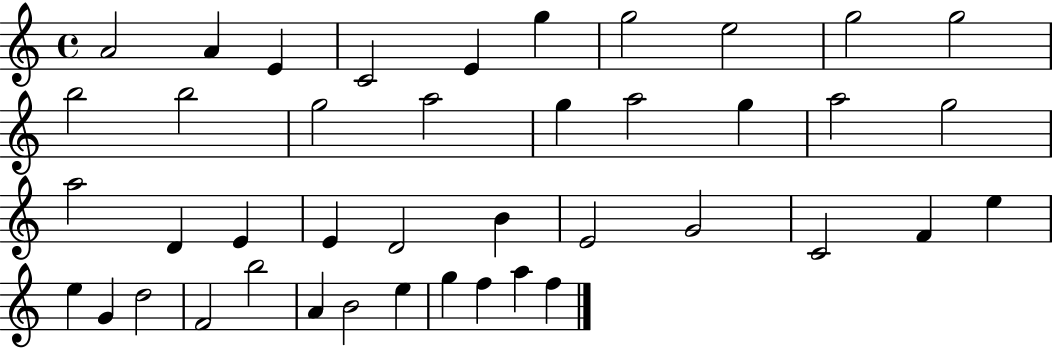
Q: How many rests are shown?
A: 0